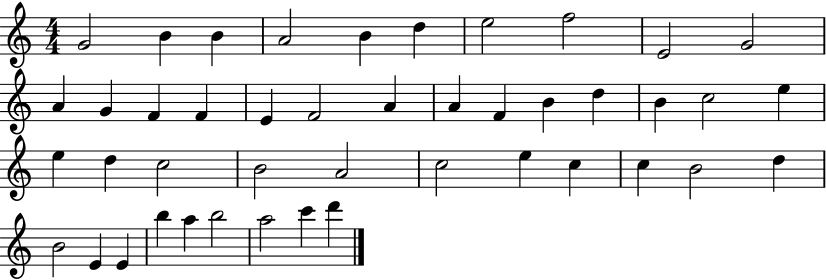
X:1
T:
M:4/4
L:1/8
K:C
G4 B2 B2 | A4 B2 d2 | e4 f4 | E4 G4 |
A2 G2 F2 F2 | E2 F4 A2 | A2 F2 B2 d2 | B2 c4 e2 |
e2 d2 c4 | B4 A4 | c4 e2 c2 | c2 B4 d2 |
B4 E2 E2 | b2 a2 b4 | a4 c'2 d'2 |]